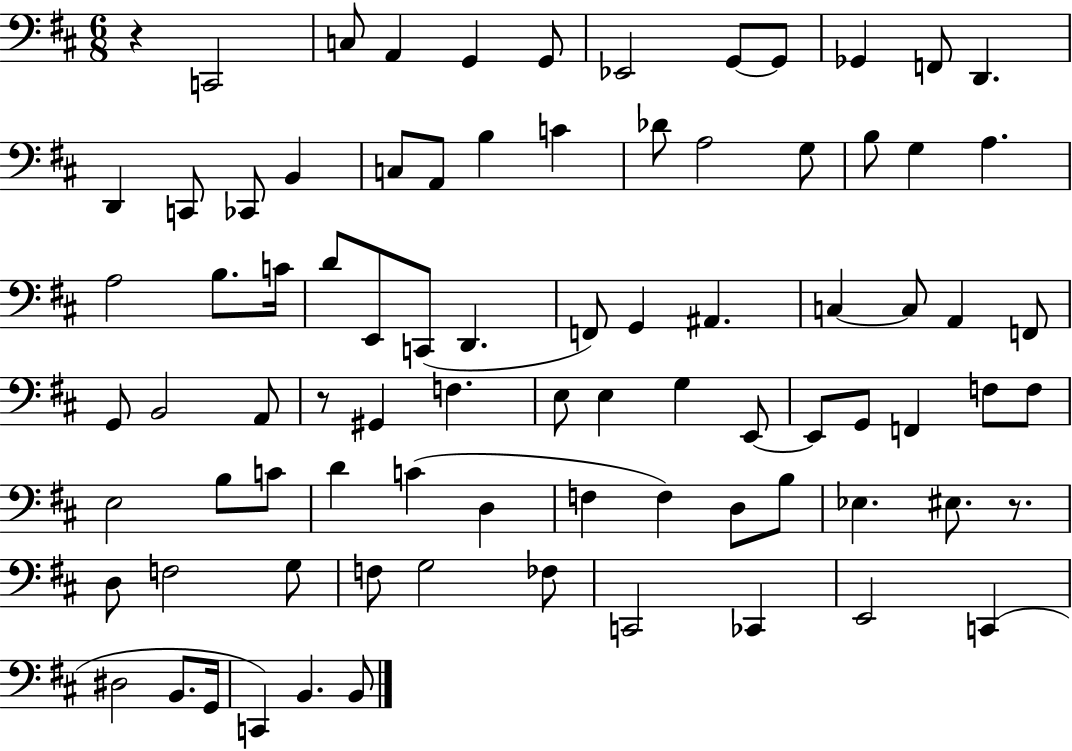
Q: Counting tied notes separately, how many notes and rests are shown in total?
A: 84